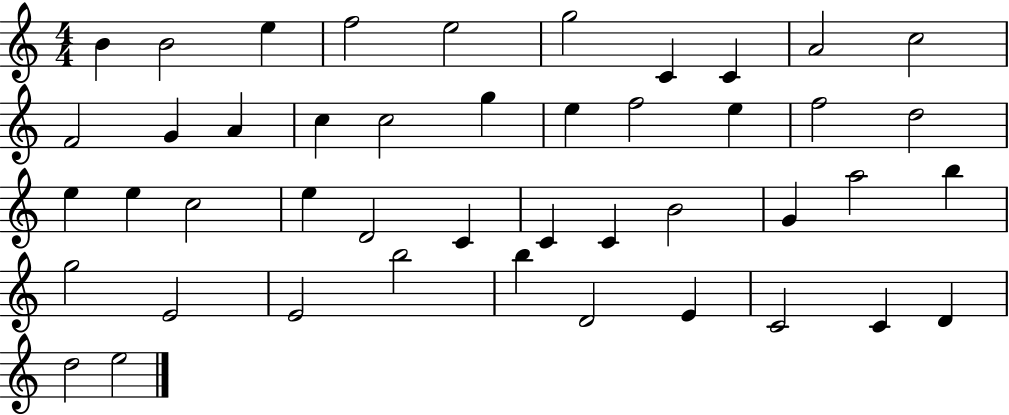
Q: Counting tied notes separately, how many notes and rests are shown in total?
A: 45